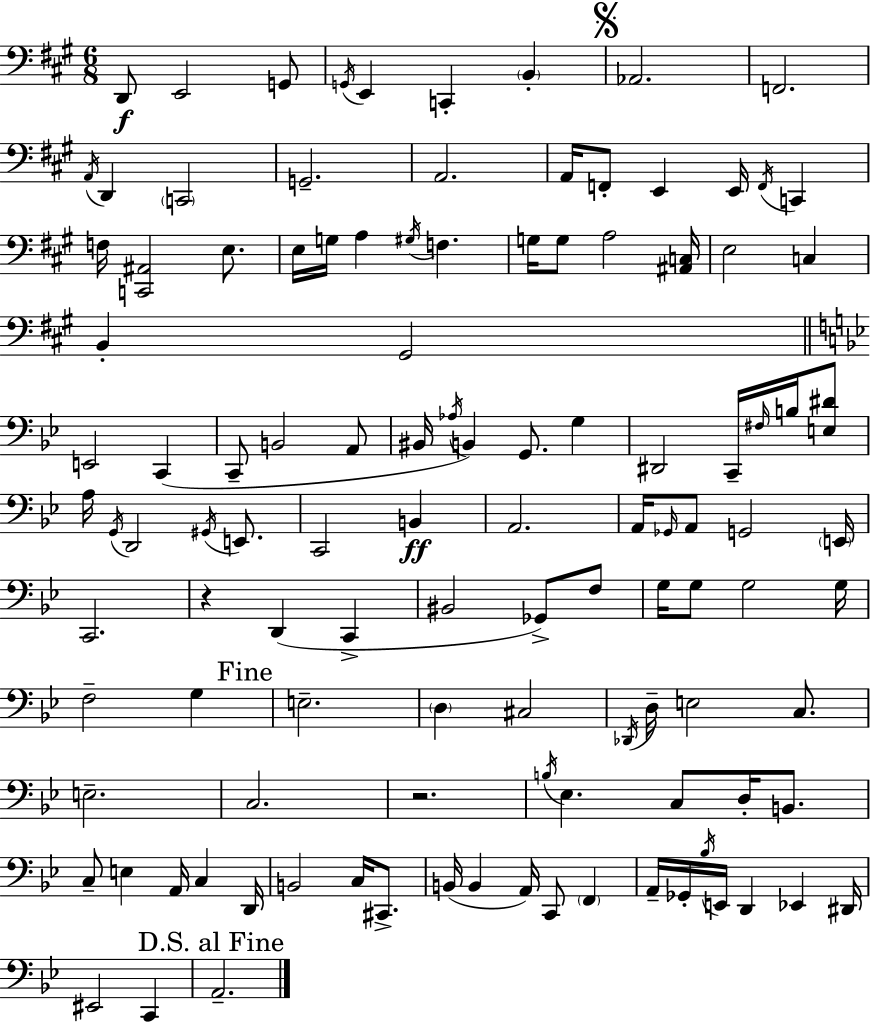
{
  \clef bass
  \numericTimeSignature
  \time 6/8
  \key a \major
  d,8\f e,2 g,8 | \acciaccatura { g,16 } e,4 c,4-. \parenthesize b,4-. | \mark \markup { \musicglyph "scripts.segno" } aes,2. | f,2. | \break \acciaccatura { a,16 } d,4 \parenthesize c,2 | g,2.-- | a,2. | a,16 f,8-. e,4 e,16 \acciaccatura { f,16 } c,4 | \break f16 <c, ais,>2 e8. | e16 g16 a4 \acciaccatura { gis16 } f4. | g16 g8 a2 <ais, c>16 | e2 c4 | \break b,4-. gis,2 | \bar "||" \break \key g \minor e,2 c,4( | c,8-- b,2 a,8 | bis,16 \acciaccatura { aes16 }) b,4 g,8. g4 | dis,2 c,16-- \grace { fis16 } b16 <e dis'>8 | \break a16 \acciaccatura { g,16 } d,2 \acciaccatura { gis,16 } e,8. | c,2 b,4\ff | a,2. | a,16 \grace { ges,16 } a,8 g,2 \parenthesize e,16 | \break c,2. | r4 d,4( c,4-> | bis,2 ges,8->) f8 | g16 g8 g2 g16 | \break f2-- g4 | \once \override Score.RehearsalMark.break-visibility = #begin-of-line-invisible \once \override Score.RehearsalMark.self-alignment-X = #RIGHT \mark "Fine" e2.-- | \parenthesize d4 cis2 | \acciaccatura { des,16 } d16-- e2 c8. | \break e2.-- | c2. | r2. | \acciaccatura { b16 } ees4. c8 d16-. b,8. | \break c8-- e4 a,16 c4 d,16 | b,2 c16 cis,8.-> | b,16( b,4 a,16) c,8 \parenthesize f,4 | a,16-- ges,16-. \acciaccatura { bes16 } e,16 d,4 ees,4 dis,16 | \break eis,2 c,4 | a,2.-- | \once \override Score.RehearsalMark.break-visibility = #begin-of-line-invisible \once \override Score.RehearsalMark.self-alignment-X = #RIGHT \mark "D.S. al Fine" \bar "|."
}